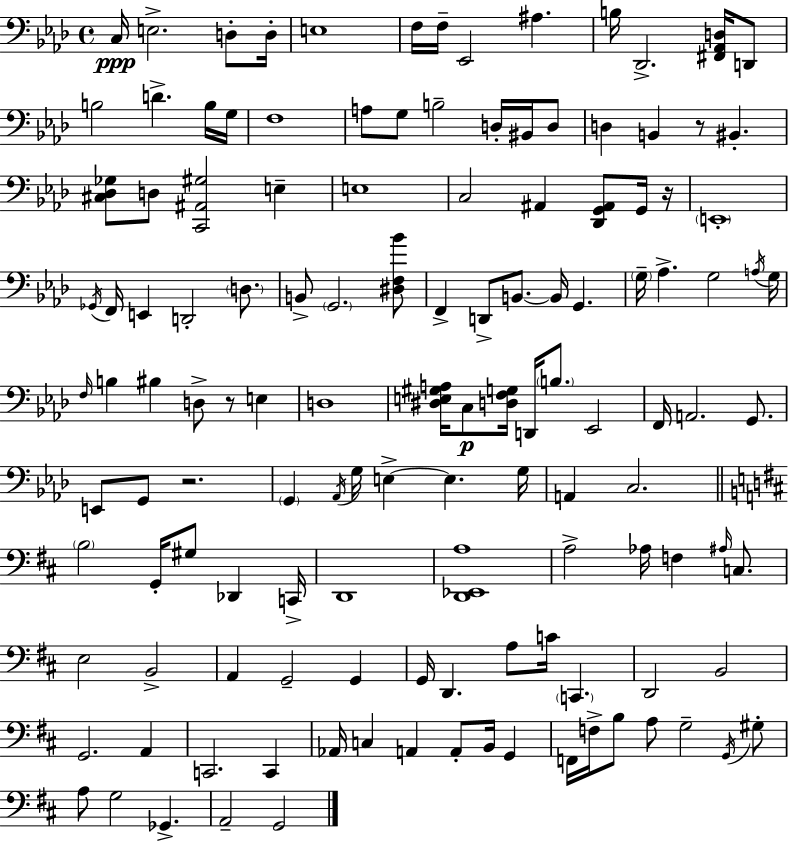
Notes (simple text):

C3/s E3/h. D3/e D3/s E3/w F3/s F3/s Eb2/h A#3/q. B3/s Db2/h. [F#2,Ab2,D3]/s D2/e B3/h D4/q. B3/s G3/s F3/w A3/e G3/e B3/h D3/s B#2/s D3/e D3/q B2/q R/e B#2/q. [C#3,Db3,Gb3]/e D3/e [C2,A#2,G#3]/h E3/q E3/w C3/h A#2/q [Db2,G2,A#2]/e G2/s R/s E2/w {Gb2/s} F2/s E2/q D2/h D3/e. B2/e G2/h. [D#3,F3,Bb4]/e F2/q D2/e B2/e. B2/s G2/q. G3/s Ab3/q. G3/h {A3/s} G3/s {F3/s} B3/q B#3/q D3/e R/e E3/q D3/w [D#3,E3,G#3,A3]/s C3/e [D3,F3,G3]/s D2/s B3/e. Eb2/h F2/s A2/h. G2/e. E2/e G2/e R/h. G2/q {Ab2/s} G3/s E3/q E3/q. G3/s A2/q C3/h. B3/h G2/s G#3/e Db2/q C2/s D2/w [D2,Eb2,A3]/w A3/h Ab3/s F3/q {A#3/s} C3/e. E3/h B2/h A2/q G2/h G2/q G2/s D2/q. A3/e C4/s C2/q. D2/h B2/h G2/h. A2/q C2/h. C2/q Ab2/s C3/q A2/q A2/e B2/s G2/q F2/s F3/s B3/e A3/e G3/h {G2/s} G#3/e A3/e G3/h Gb2/q. A2/h G2/h